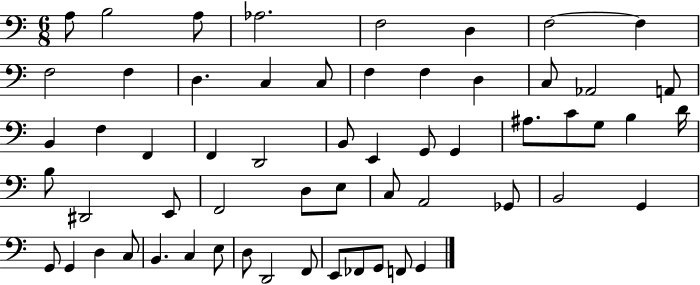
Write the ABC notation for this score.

X:1
T:
M:6/8
L:1/8
K:C clef=bass
A, B,4 A, | _A,6 | F,4 D,2 | F,4- F,2 |
F,4 F,2 | D,3 C,2 C, | F,2 F,2 D,2 | C, _A,,4 =A,, |
B,,2 F,2 F,,2 | F,,2 D,,4 | B,, E,,2 G,, G,,2 | ^A,3/2 C G, B,2 D/2 |
B, ^D,,4 E,, | F,,4 D, E, | C, A,,4 _G,, | B,,4 G,,2 |
G,, G,,2 D,2 C, | B,,3 C,2 E, | D, D,,4 F,, | E,, _F,, G,, =F,, G,,2 |]